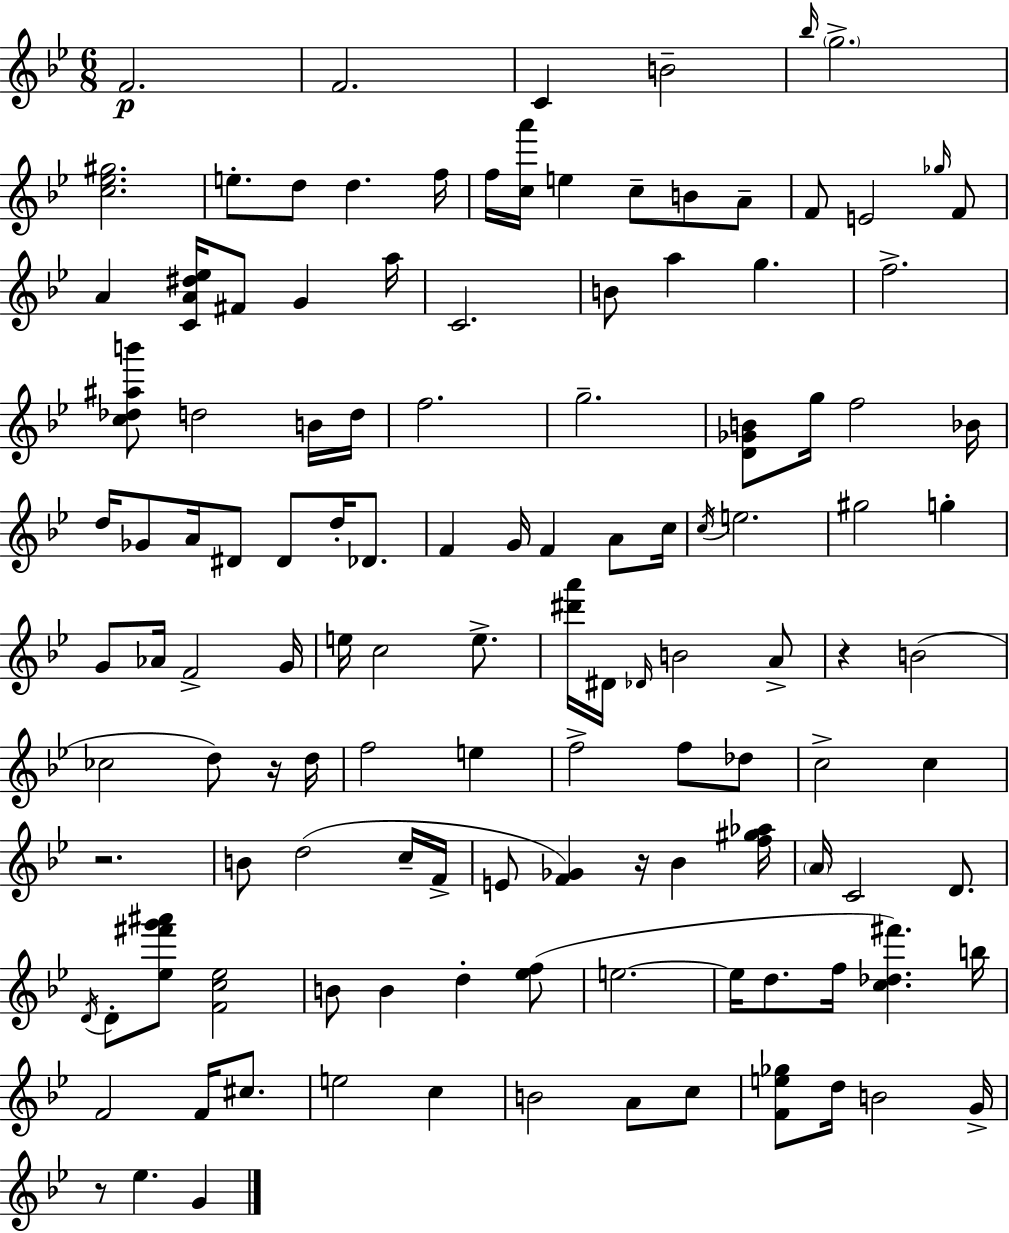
F4/h. F4/h. C4/q B4/h {Bb5/s} G5/h. [C5,Eb5,G#5]/h. E5/e. D5/e D5/q. F5/s F5/s [C5,A6]/s E5/q C5/e B4/e A4/e F4/e E4/h {Gb5/s} F4/e A4/q [C4,A4,D#5,Eb5]/s F#4/e G4/q A5/s C4/h. B4/e A5/q G5/q. F5/h. [C5,Db5,A#5,B6]/e D5/h B4/s D5/s F5/h. G5/h. [D4,Gb4,B4]/e G5/s F5/h Bb4/s D5/s Gb4/e A4/s D#4/e D#4/e D5/s Db4/e. F4/q G4/s F4/q A4/e C5/s {C5/s} E5/h. G#5/h G5/q G4/e Ab4/s F4/h G4/s E5/s C5/h E5/e. [D#6,A6]/s D#4/s {Db4/s} B4/h A4/e R/q B4/h Cb5/h D5/e R/s D5/s F5/h E5/q F5/h F5/e Db5/e C5/h C5/q R/h. B4/e D5/h C5/s F4/s E4/e [F4,Gb4]/q R/s Bb4/q [F5,G#5,Ab5]/s A4/s C4/h D4/e. {D4/s} D4/e [Eb5,F#6,G6,A#6]/e [F4,C5,Eb5]/h B4/e B4/q D5/q [Eb5,F5]/e E5/h. E5/s D5/e. F5/s [C5,Db5,F#6]/q. B5/s F4/h F4/s C#5/e. E5/h C5/q B4/h A4/e C5/e [F4,E5,Gb5]/e D5/s B4/h G4/s R/e Eb5/q. G4/q